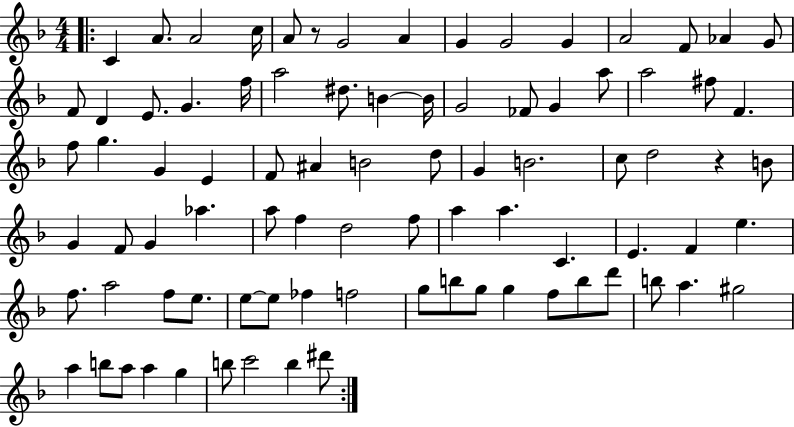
X:1
T:
M:4/4
L:1/8
K:F
|: C2 A3/2 A4 c/2 | A z G4 A2 | G2 G4 G2 | A4 F _A2 G |
F D2 E3/2 G3 f/2 | a4 ^d3/2 =B2- =B/2 | G4 _F G2 a | a4 ^f =F3 |
f g3 G2 E2 | F ^A2 =B4 d | G2 =B6 | c d4 z2 =B |
G2 F G2 _a3 | a f2 d4 f | a2 a3 C3 | E3 F2 e3 |
f3/2 a4 f e3/2 | e- e _f2 =f4 | g =b g g2 f =b d' | =b a3 ^g4 |
a2 =b a a2 g2 | =b c'4 =b2 ^d' :|